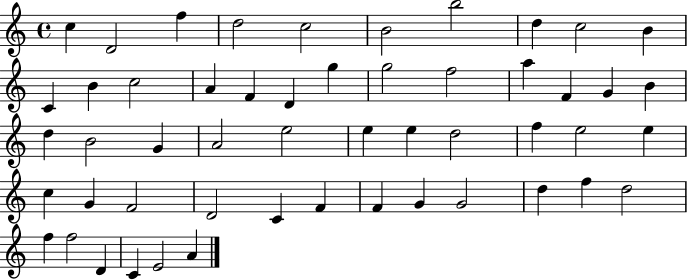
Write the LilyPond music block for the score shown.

{
  \clef treble
  \time 4/4
  \defaultTimeSignature
  \key c \major
  c''4 d'2 f''4 | d''2 c''2 | b'2 b''2 | d''4 c''2 b'4 | \break c'4 b'4 c''2 | a'4 f'4 d'4 g''4 | g''2 f''2 | a''4 f'4 g'4 b'4 | \break d''4 b'2 g'4 | a'2 e''2 | e''4 e''4 d''2 | f''4 e''2 e''4 | \break c''4 g'4 f'2 | d'2 c'4 f'4 | f'4 g'4 g'2 | d''4 f''4 d''2 | \break f''4 f''2 d'4 | c'4 e'2 a'4 | \bar "|."
}